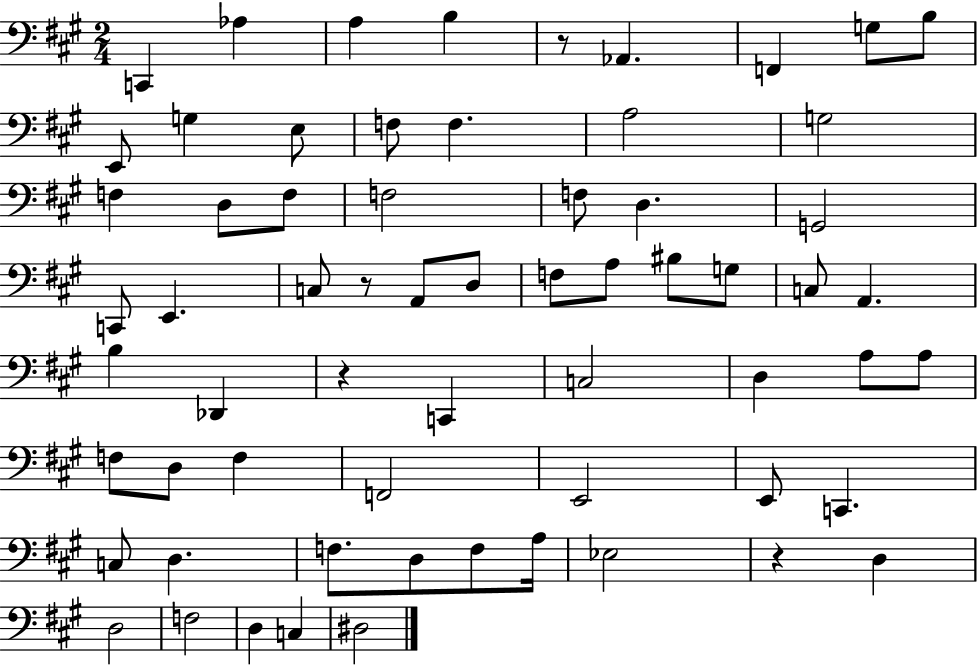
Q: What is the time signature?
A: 2/4